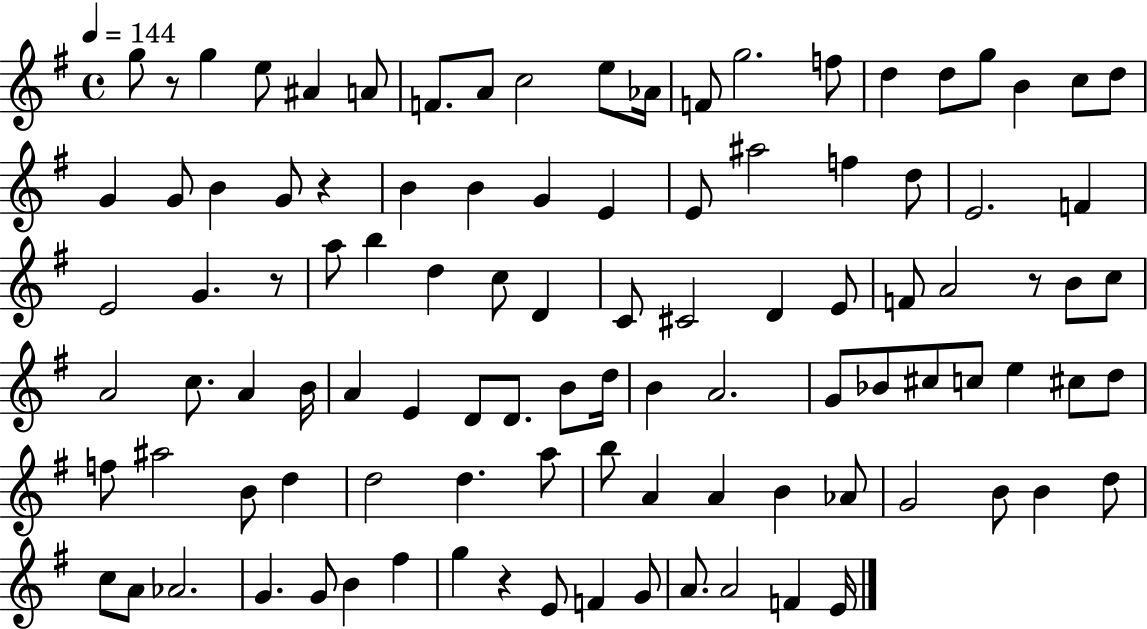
G5/e R/e G5/q E5/e A#4/q A4/e F4/e. A4/e C5/h E5/e Ab4/s F4/e G5/h. F5/e D5/q D5/e G5/e B4/q C5/e D5/e G4/q G4/e B4/q G4/e R/q B4/q B4/q G4/q E4/q E4/e A#5/h F5/q D5/e E4/h. F4/q E4/h G4/q. R/e A5/e B5/q D5/q C5/e D4/q C4/e C#4/h D4/q E4/e F4/e A4/h R/e B4/e C5/e A4/h C5/e. A4/q B4/s A4/q E4/q D4/e D4/e. B4/e D5/s B4/q A4/h. G4/e Bb4/e C#5/e C5/e E5/q C#5/e D5/e F5/e A#5/h B4/e D5/q D5/h D5/q. A5/e B5/e A4/q A4/q B4/q Ab4/e G4/h B4/e B4/q D5/e C5/e A4/e Ab4/h. G4/q. G4/e B4/q F#5/q G5/q R/q E4/e F4/q G4/e A4/e. A4/h F4/q E4/s